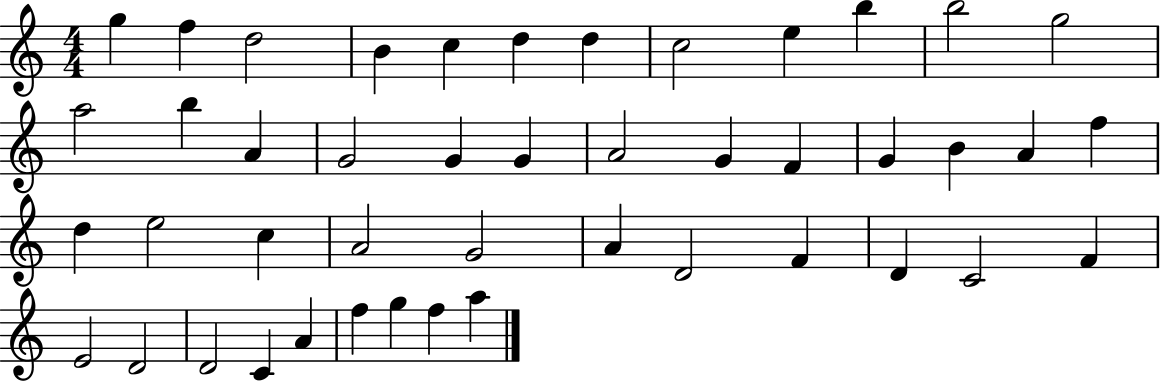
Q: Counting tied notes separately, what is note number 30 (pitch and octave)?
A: G4